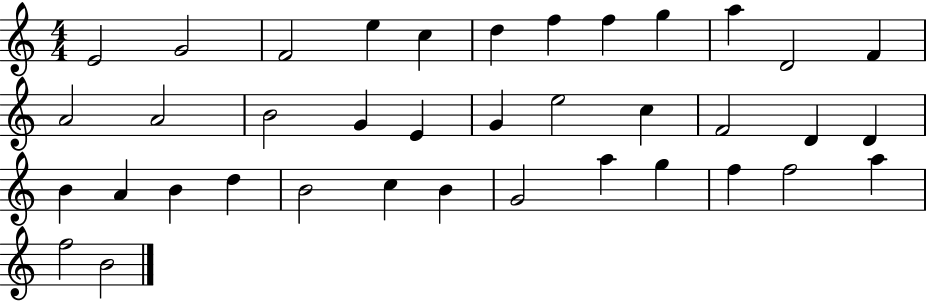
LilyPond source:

{
  \clef treble
  \numericTimeSignature
  \time 4/4
  \key c \major
  e'2 g'2 | f'2 e''4 c''4 | d''4 f''4 f''4 g''4 | a''4 d'2 f'4 | \break a'2 a'2 | b'2 g'4 e'4 | g'4 e''2 c''4 | f'2 d'4 d'4 | \break b'4 a'4 b'4 d''4 | b'2 c''4 b'4 | g'2 a''4 g''4 | f''4 f''2 a''4 | \break f''2 b'2 | \bar "|."
}